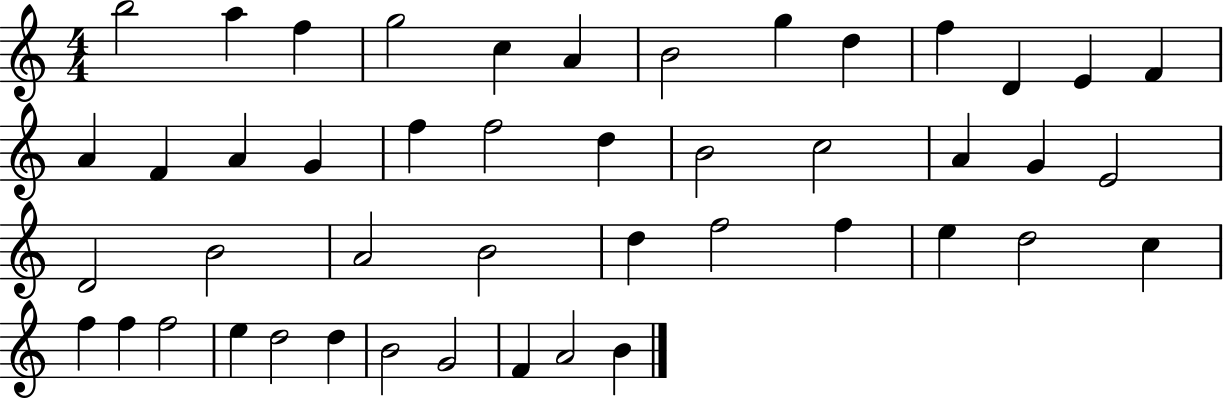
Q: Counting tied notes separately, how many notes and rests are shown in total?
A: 46